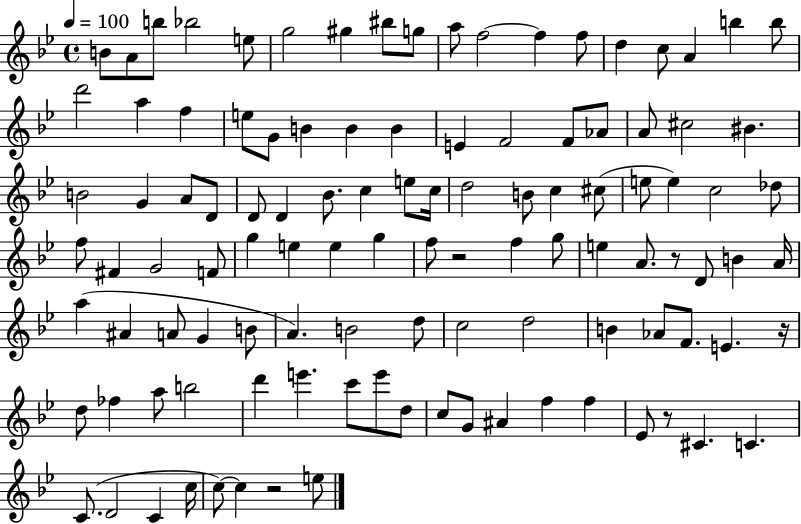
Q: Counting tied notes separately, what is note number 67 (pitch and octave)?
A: A4